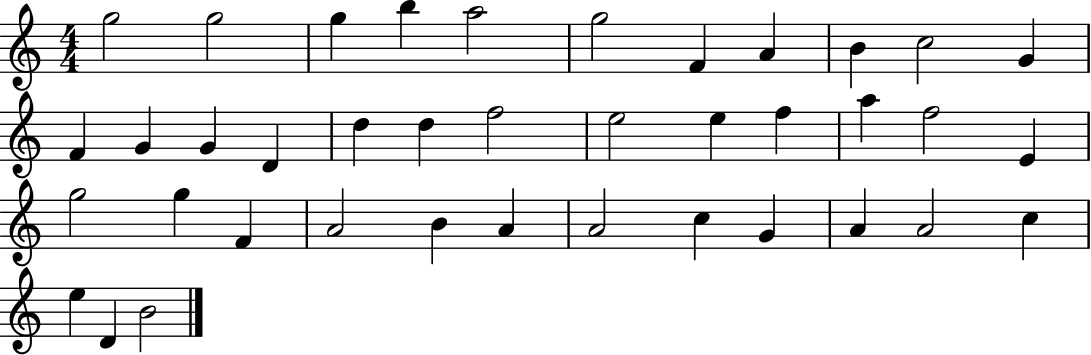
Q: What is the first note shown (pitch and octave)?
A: G5